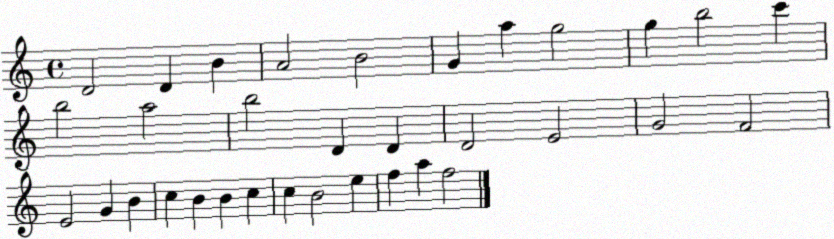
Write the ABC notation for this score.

X:1
T:
M:C
L:1/8
K:C
D4 D2 B2 | A4 B4 | G2 a2 g4 | g2 b4 c'2 |
b4 a4 | b4 D2 D2 | D4 E4 | G4 F4 |
E4 G2 B2 | c2 B2 B2 c2 | c2 B4 e2 | f2 a2 f4 |]